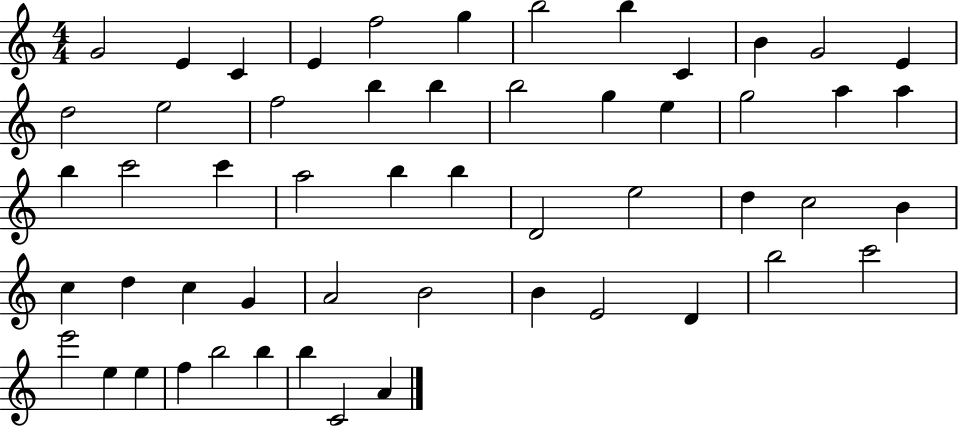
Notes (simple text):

G4/h E4/q C4/q E4/q F5/h G5/q B5/h B5/q C4/q B4/q G4/h E4/q D5/h E5/h F5/h B5/q B5/q B5/h G5/q E5/q G5/h A5/q A5/q B5/q C6/h C6/q A5/h B5/q B5/q D4/h E5/h D5/q C5/h B4/q C5/q D5/q C5/q G4/q A4/h B4/h B4/q E4/h D4/q B5/h C6/h E6/h E5/q E5/q F5/q B5/h B5/q B5/q C4/h A4/q